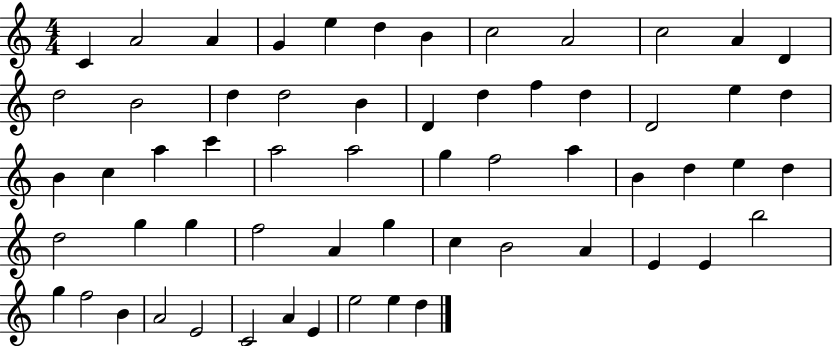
X:1
T:
M:4/4
L:1/8
K:C
C2 A4 A2 | G2 e2 d2 B2 | c4 A4 | c4 A2 D2 |
d4 B4 | d2 d4 B2 | D2 d2 f2 d2 | D4 e2 d2 |
B2 c2 a2 c'2 | a4 a4 | g2 f4 a2 | B2 d2 e2 d2 |
d4 g2 g2 | f4 A2 g2 | c2 B4 A2 | E2 E2 b4 |
g2 f4 B2 | A4 E4 | C4 A2 E2 | e4 e2 d2 |]